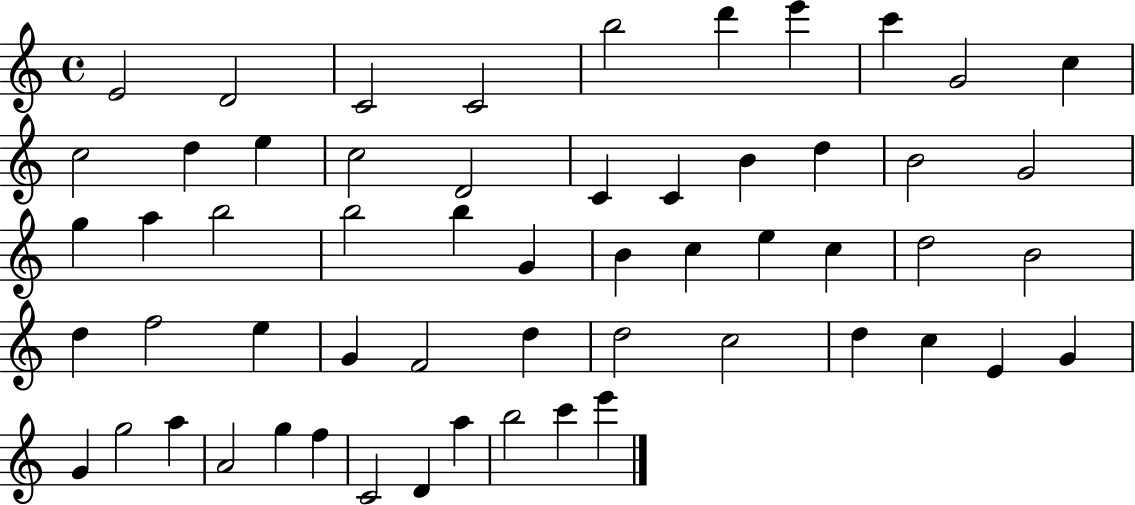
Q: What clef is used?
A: treble